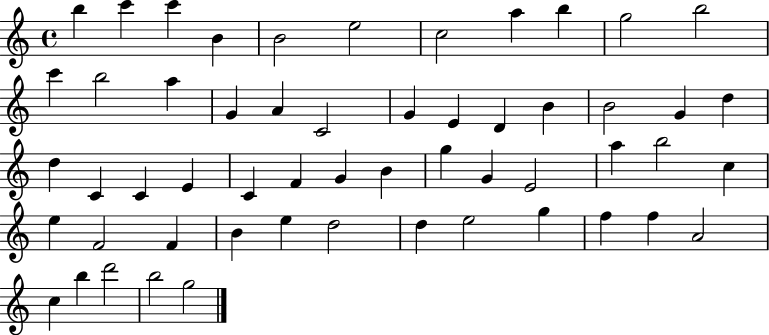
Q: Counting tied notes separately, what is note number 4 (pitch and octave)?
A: B4